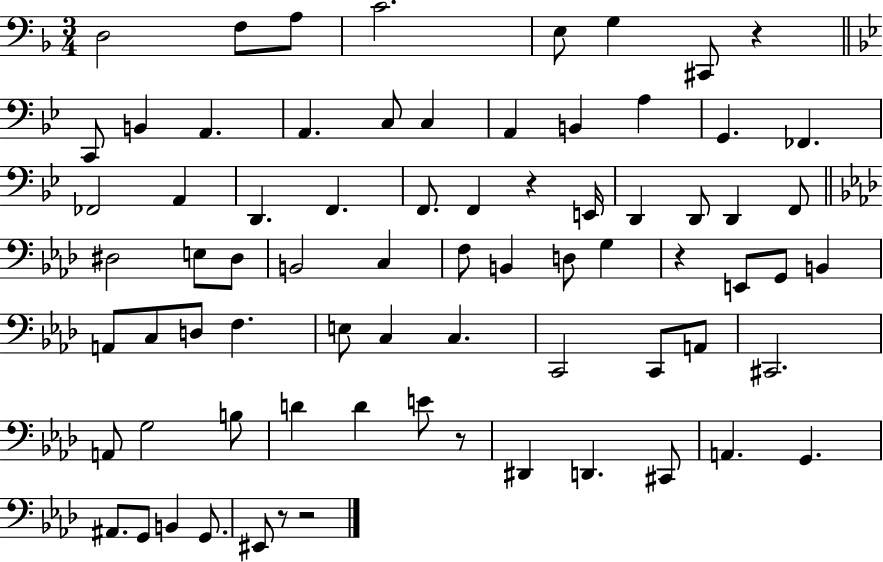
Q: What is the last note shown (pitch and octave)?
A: E#2